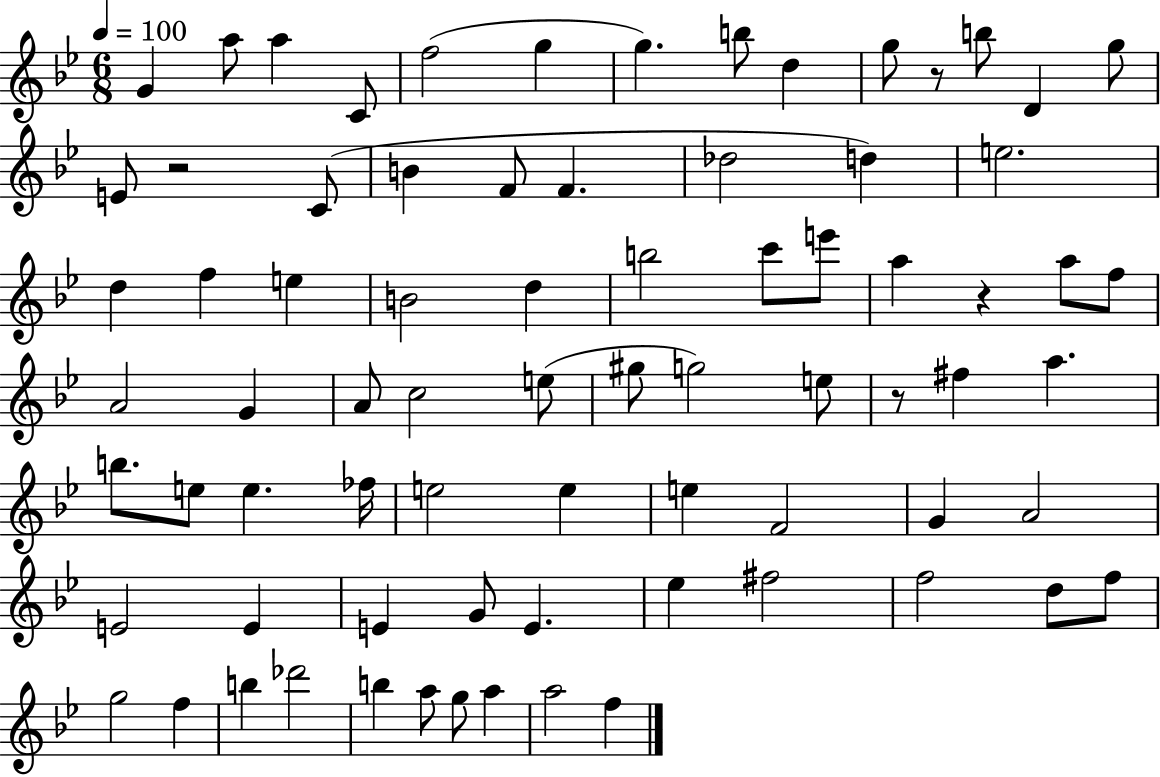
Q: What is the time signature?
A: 6/8